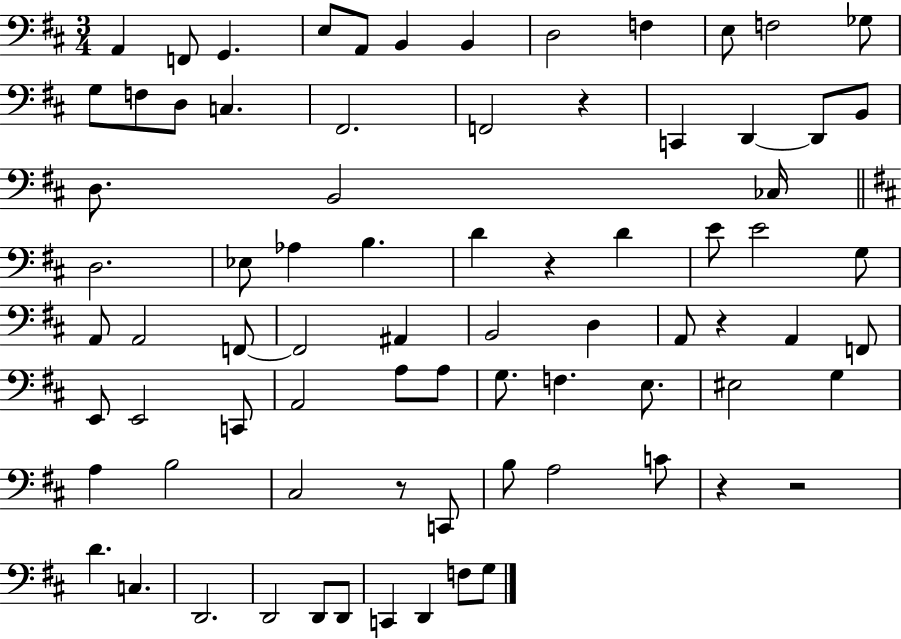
A2/q F2/e G2/q. E3/e A2/e B2/q B2/q D3/h F3/q E3/e F3/h Gb3/e G3/e F3/e D3/e C3/q. F#2/h. F2/h R/q C2/q D2/q D2/e B2/e D3/e. B2/h Cb3/s D3/h. Eb3/e Ab3/q B3/q. D4/q R/q D4/q E4/e E4/h G3/e A2/e A2/h F2/e F2/h A#2/q B2/h D3/q A2/e R/q A2/q F2/e E2/e E2/h C2/e A2/h A3/e A3/e G3/e. F3/q. E3/e. E#3/h G3/q A3/q B3/h C#3/h R/e C2/e B3/e A3/h C4/e R/q R/h D4/q. C3/q. D2/h. D2/h D2/e D2/e C2/q D2/q F3/e G3/e